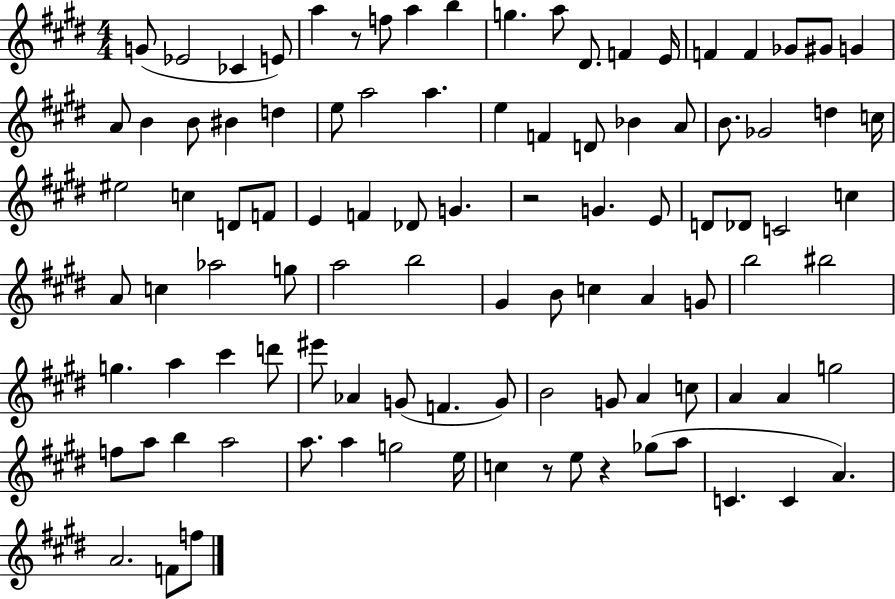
G4/e Eb4/h Cb4/q E4/e A5/q R/e F5/e A5/q B5/q G5/q. A5/e D#4/e. F4/q E4/s F4/q F4/q Gb4/e G#4/e G4/q A4/e B4/q B4/e B#4/q D5/q E5/e A5/h A5/q. E5/q F4/q D4/e Bb4/q A4/e B4/e. Gb4/h D5/q C5/s E#5/h C5/q D4/e F4/e E4/q F4/q Db4/e G4/q. R/h G4/q. E4/e D4/e Db4/e C4/h C5/q A4/e C5/q Ab5/h G5/e A5/h B5/h G#4/q B4/e C5/q A4/q G4/e B5/h B#5/h G5/q. A5/q C#6/q D6/e E#6/e Ab4/q G4/e F4/q. G4/e B4/h G4/e A4/q C5/e A4/q A4/q G5/h F5/e A5/e B5/q A5/h A5/e. A5/q G5/h E5/s C5/q R/e E5/e R/q Gb5/e A5/e C4/q. C4/q A4/q. A4/h. F4/e F5/e